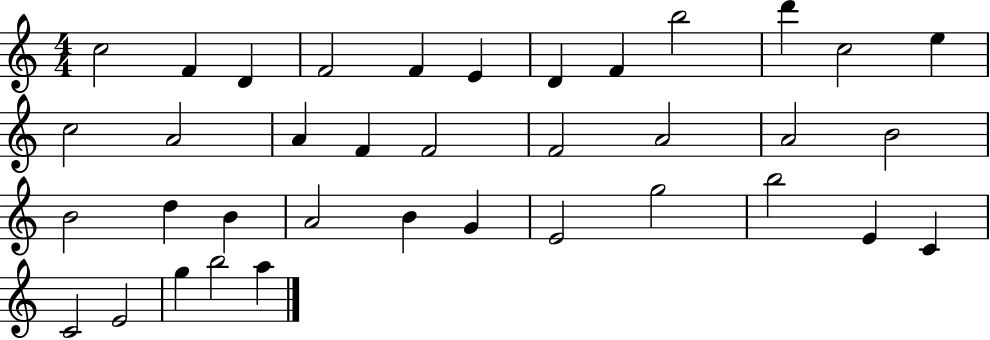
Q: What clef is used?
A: treble